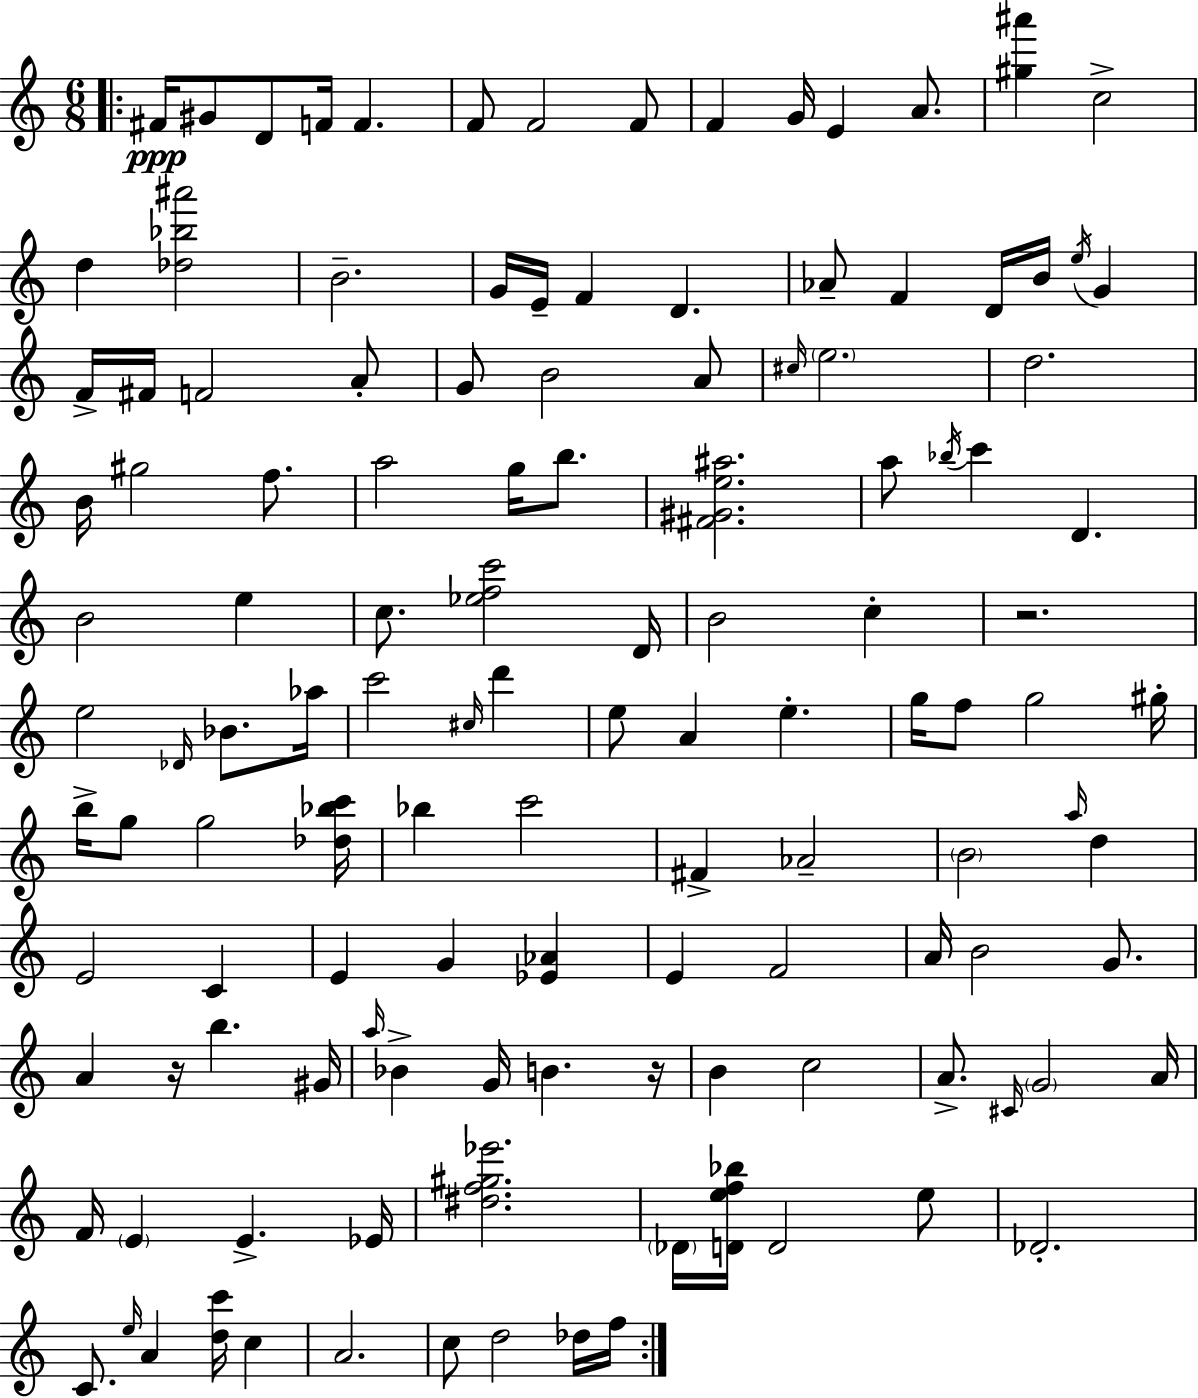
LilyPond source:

{
  \clef treble
  \numericTimeSignature
  \time 6/8
  \key c \major
  \repeat volta 2 { \bar ".|:" fis'16\ppp gis'8 d'8 f'16 f'4. | f'8 f'2 f'8 | f'4 g'16 e'4 a'8. | <gis'' ais'''>4 c''2-> | \break d''4 <des'' bes'' ais'''>2 | b'2.-- | g'16 e'16-- f'4 d'4. | aes'8-- f'4 d'16 b'16 \acciaccatura { e''16 } g'4 | \break f'16-> fis'16 f'2 a'8-. | g'8 b'2 a'8 | \grace { cis''16 } \parenthesize e''2. | d''2. | \break b'16 gis''2 f''8. | a''2 g''16 b''8. | <fis' gis' e'' ais''>2. | a''8 \acciaccatura { bes''16 } c'''4 d'4. | \break b'2 e''4 | c''8. <ees'' f'' c'''>2 d'16 | b'2 c''4-. | r2. | \break e''2 \grace { des'16 } bes'8. aes''16 | c'''2 \grace { cis''16 } d'''4 | e''8 a'4 e''4.-. | g''16 f''8 g''2 gis''16-. | \break b''16-> g''8 g''2 <des'' bes'' c'''>16 | bes''4 c'''2 | fis'4-> aes'2-- | \parenthesize b'2 \grace { a''16 } d''4 | \break e'2 c'4 | e'4 g'4 <ees' aes'>4 | e'4 f'2 | a'16 b'2 g'8. | \break a'4 r16 b''4. gis'16 | \grace { a''16 } bes'4-> g'16 b'4. r16 | b'4 c''2 | a'8.-> \grace { cis'16 } \parenthesize g'2 a'16 | \break f'16 \parenthesize e'4 e'4.-> ees'16 | <dis'' f'' gis'' ees'''>2. | \parenthesize des'16 <d' e'' f'' bes''>16 d'2 e''8 | des'2.-. | \break c'8. \grace { e''16 } a'4 <d'' c'''>16 c''4 | a'2. | c''8 d''2 des''16 f''16 | }
}